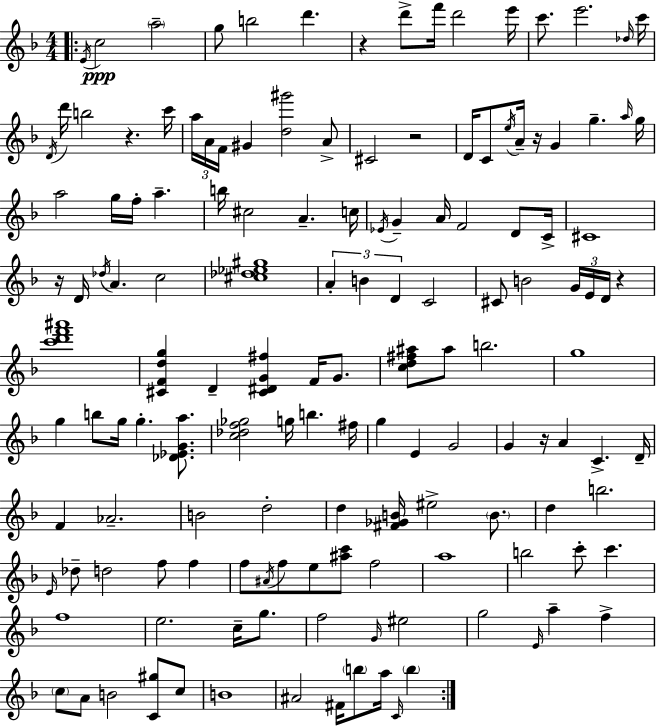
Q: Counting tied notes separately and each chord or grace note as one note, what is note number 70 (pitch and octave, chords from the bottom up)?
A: A#5